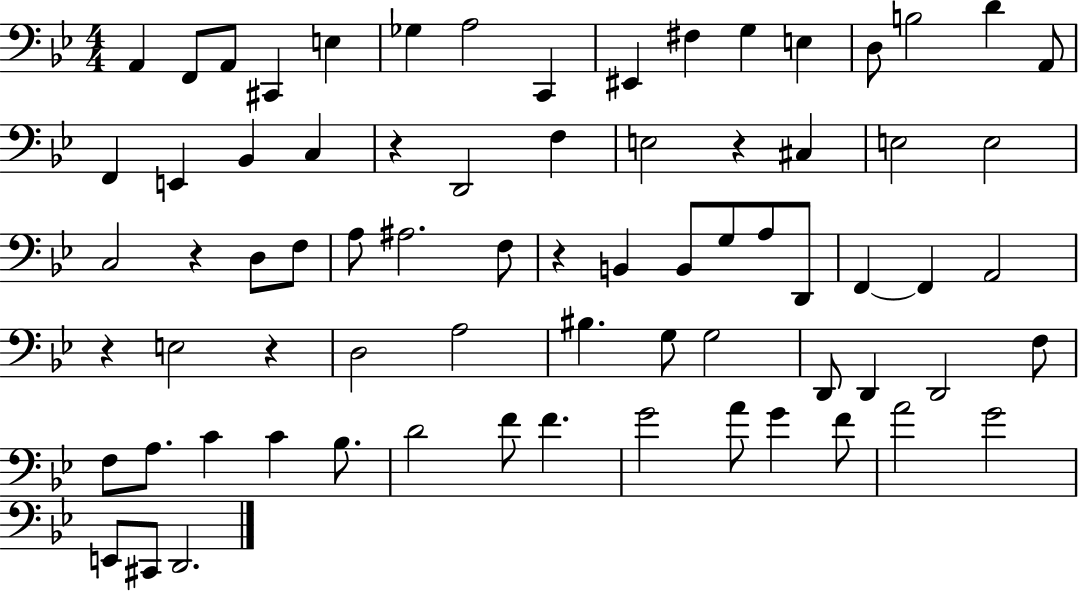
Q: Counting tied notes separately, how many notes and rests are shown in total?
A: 73